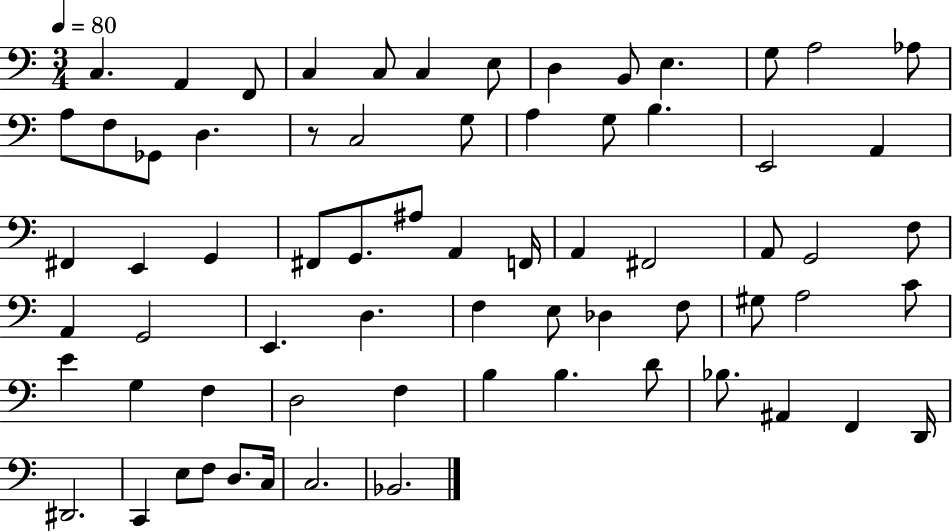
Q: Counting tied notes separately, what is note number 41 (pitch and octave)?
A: D3